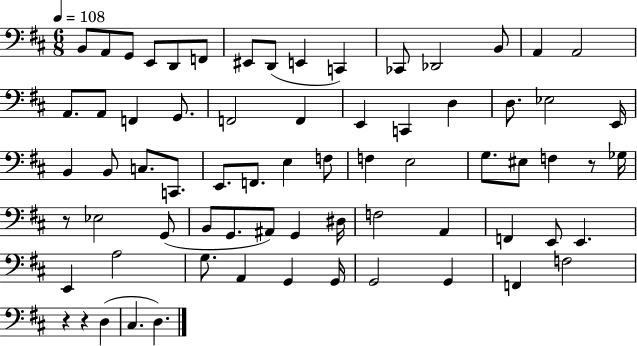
{
  \clef bass
  \numericTimeSignature
  \time 6/8
  \key d \major
  \tempo 4 = 108
  b,8 a,8 g,8 e,8 d,8 f,8 | eis,8 d,8( e,4 c,4) | ces,8 des,2 b,8 | a,4 a,2 | \break a,8. a,8 f,4 g,8. | f,2 f,4 | e,4 c,4 d4 | d8. ees2 e,16 | \break b,4 b,8 c8. c,8. | e,8. f,8. e4 f8 | f4 e2 | g8. eis8 f4 r8 ges16 | \break r8 ees2 g,8( | b,8 g,8. ais,8) g,4 dis16 | f2 a,4 | f,4 e,8 e,4. | \break e,4 a2 | g8. a,4 g,4 g,16 | g,2 g,4 | f,4 f2 | \break r4 r4 d4( | cis4. d4.) | \bar "|."
}